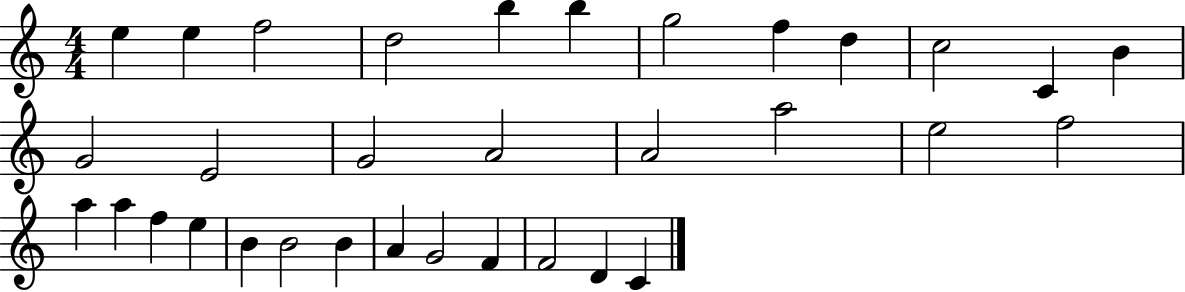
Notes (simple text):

E5/q E5/q F5/h D5/h B5/q B5/q G5/h F5/q D5/q C5/h C4/q B4/q G4/h E4/h G4/h A4/h A4/h A5/h E5/h F5/h A5/q A5/q F5/q E5/q B4/q B4/h B4/q A4/q G4/h F4/q F4/h D4/q C4/q